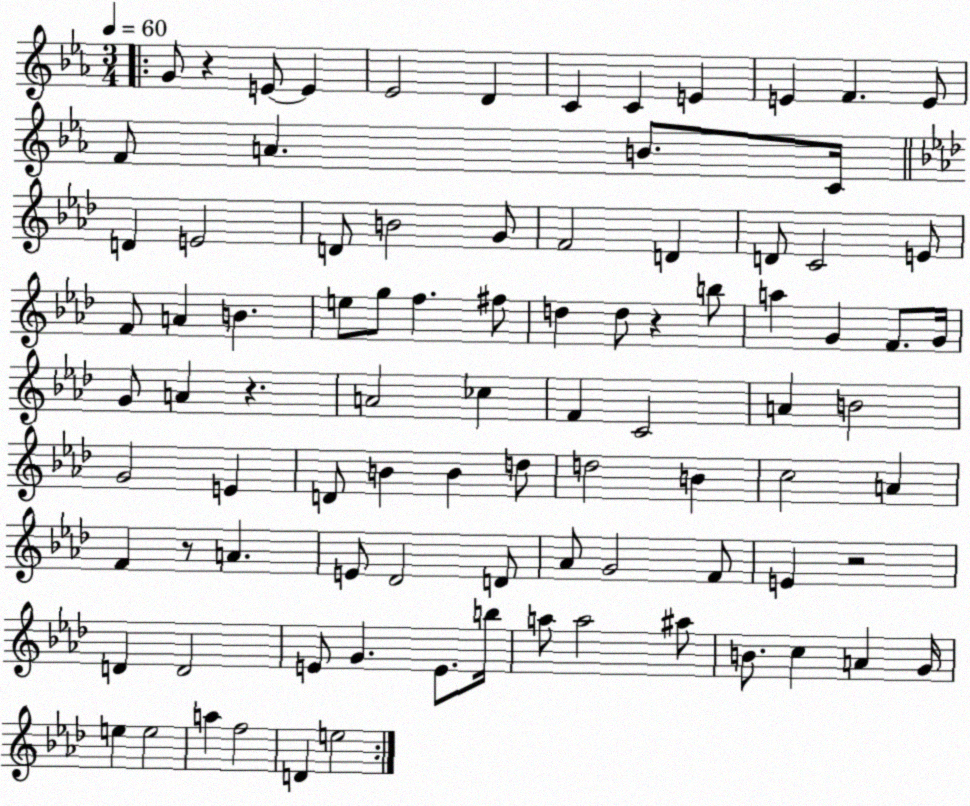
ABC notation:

X:1
T:
M:3/4
L:1/8
Q:1/4=60
K:Eb
|: G z2 =E- =E2 | E4 D2 | C2 C2 =E2 | =E2 F3 =E |
F =A3 =B3/2 C/2 ||
K:Ab
=D2 =E4 | =D =B4 G | F4 =D2 | =D C4 =E |
F =A2 =B3 | =e g f3 ^f | =d2 =d z2 =b | =a2 G2 F3/2 G/2 |
G =A2 z3 | =A4 _c2 | F2 C4 | =A2 =B4 |
G4 =E2 | =D =B2 =B2 =d | =d4 =B2 | c4 =A2 |
F2 z =A3 | =E D4 =D | A G4 F | =E2 z4 |
=D2 =D4 | =E G3 =E3/2 =b/2 | =a =a4 ^a | =B3/2 c2 =A2 G/2 |
=e2 =e4 | =a2 f4 | =D2 =e4 :|